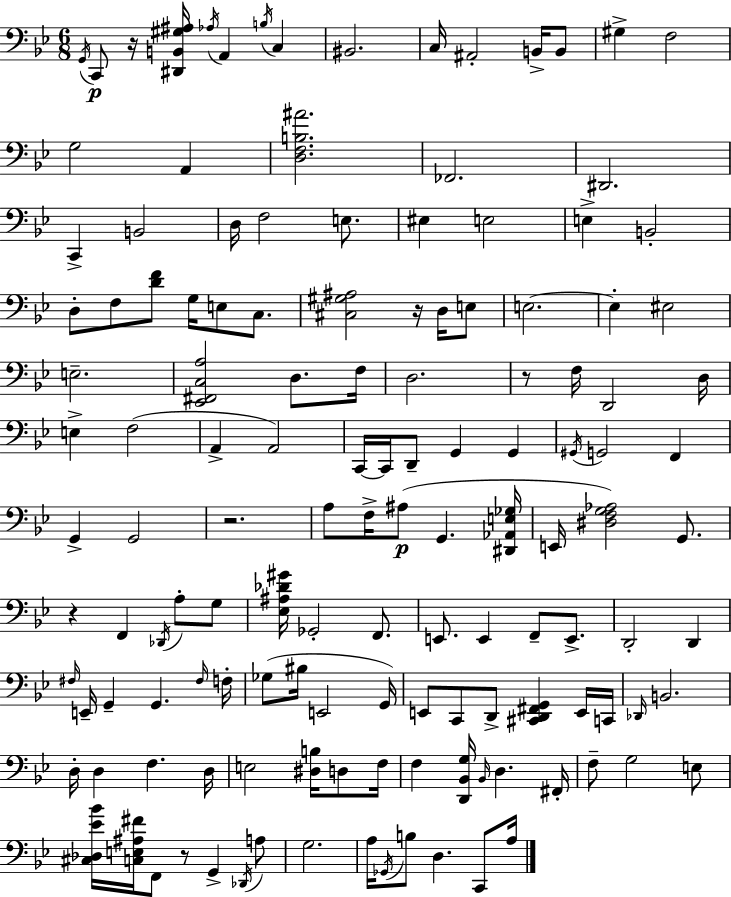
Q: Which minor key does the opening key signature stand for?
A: G minor